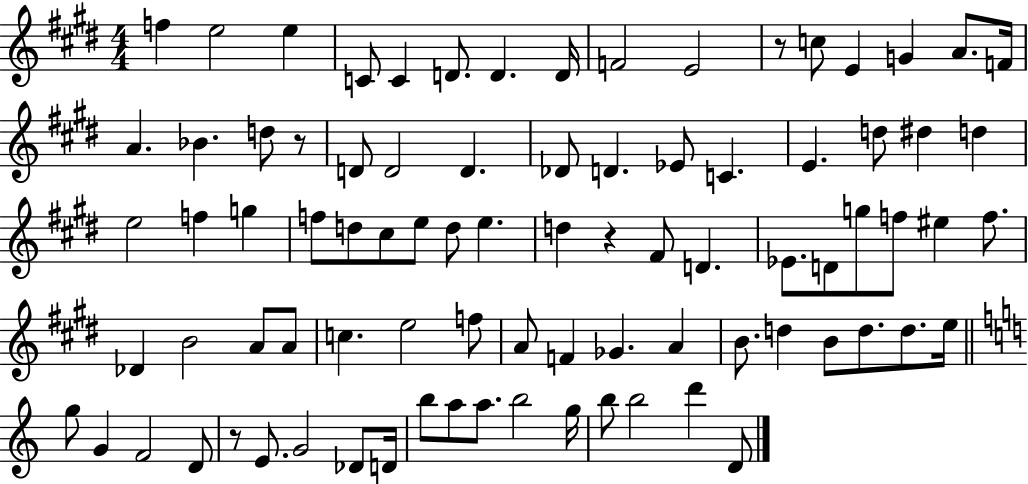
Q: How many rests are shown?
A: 4